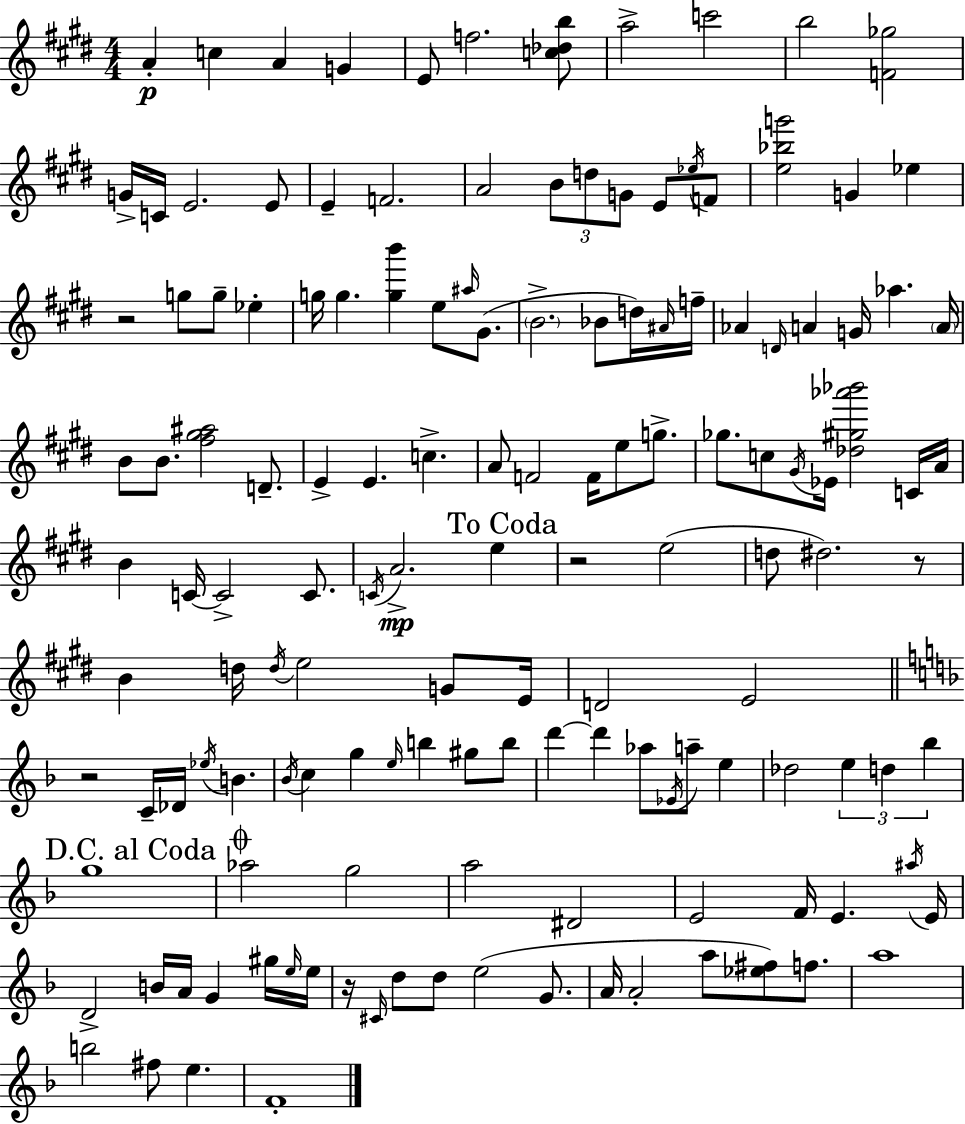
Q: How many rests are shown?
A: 5